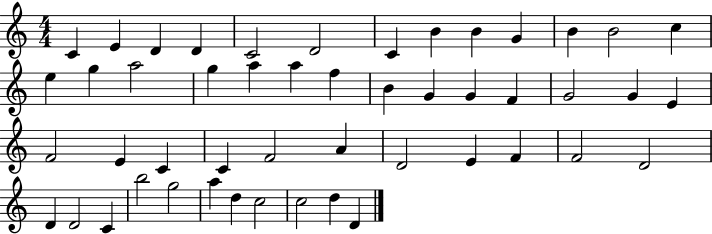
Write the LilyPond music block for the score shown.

{
  \clef treble
  \numericTimeSignature
  \time 4/4
  \key c \major
  c'4 e'4 d'4 d'4 | c'2 d'2 | c'4 b'4 b'4 g'4 | b'4 b'2 c''4 | \break e''4 g''4 a''2 | g''4 a''4 a''4 f''4 | b'4 g'4 g'4 f'4 | g'2 g'4 e'4 | \break f'2 e'4 c'4 | c'4 f'2 a'4 | d'2 e'4 f'4 | f'2 d'2 | \break d'4 d'2 c'4 | b''2 g''2 | a''4 d''4 c''2 | c''2 d''4 d'4 | \break \bar "|."
}